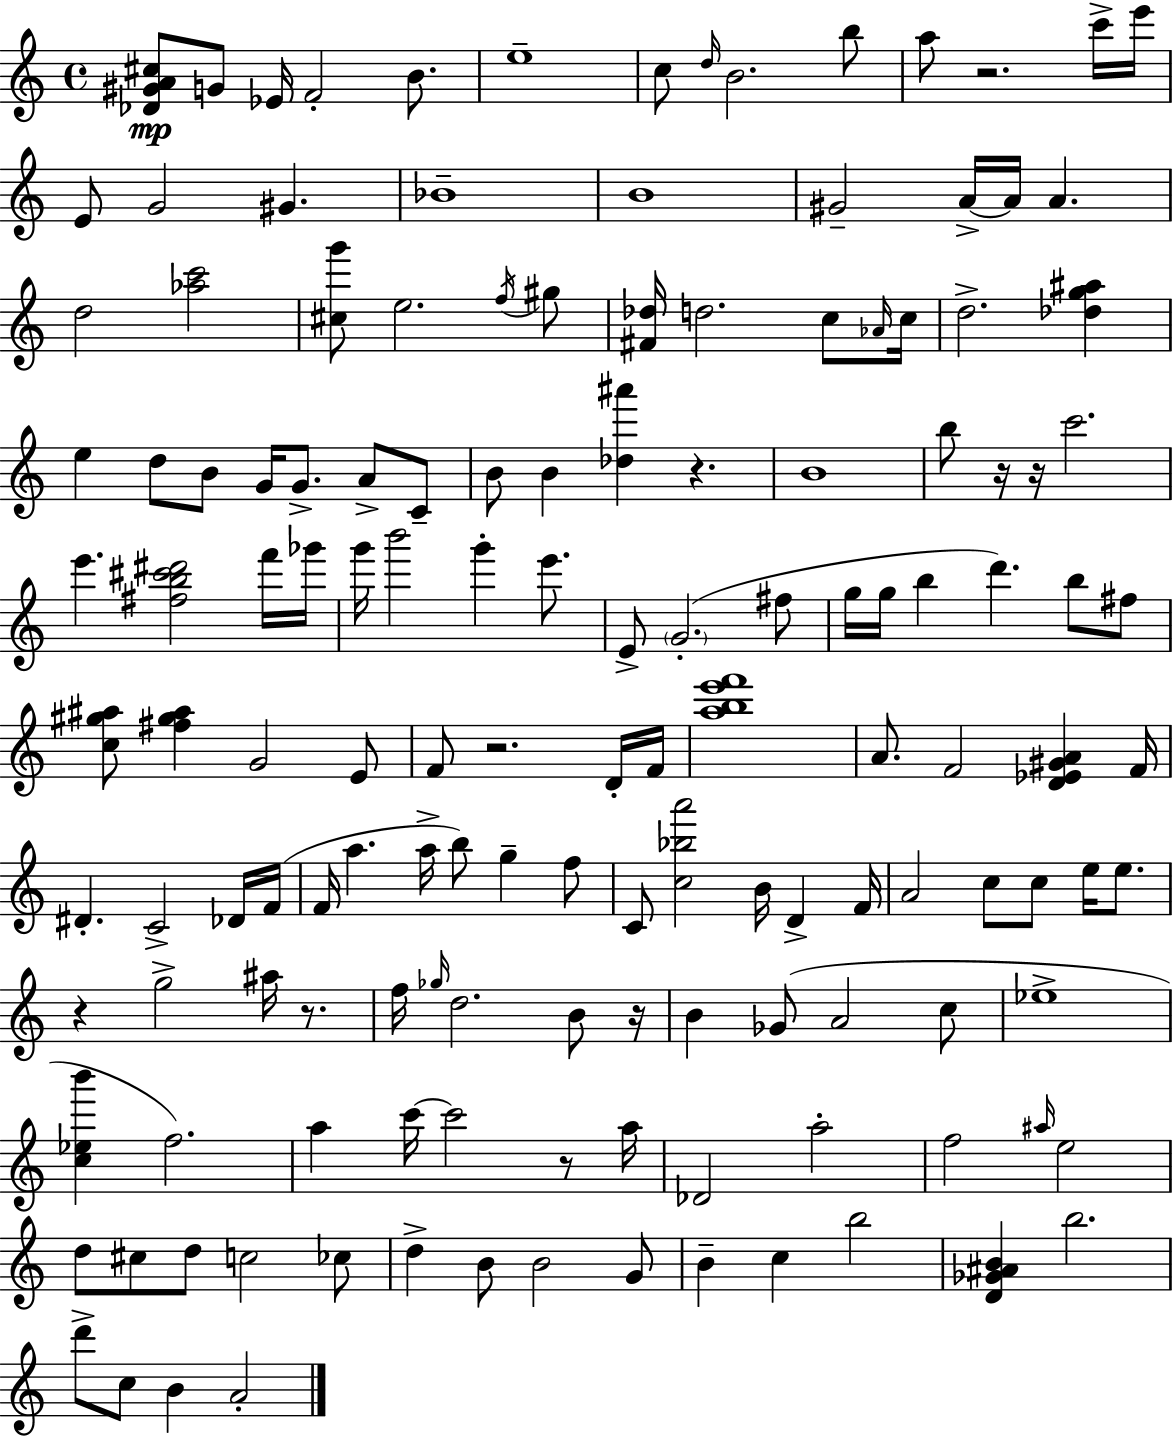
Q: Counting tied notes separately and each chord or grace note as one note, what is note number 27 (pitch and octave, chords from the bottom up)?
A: F5